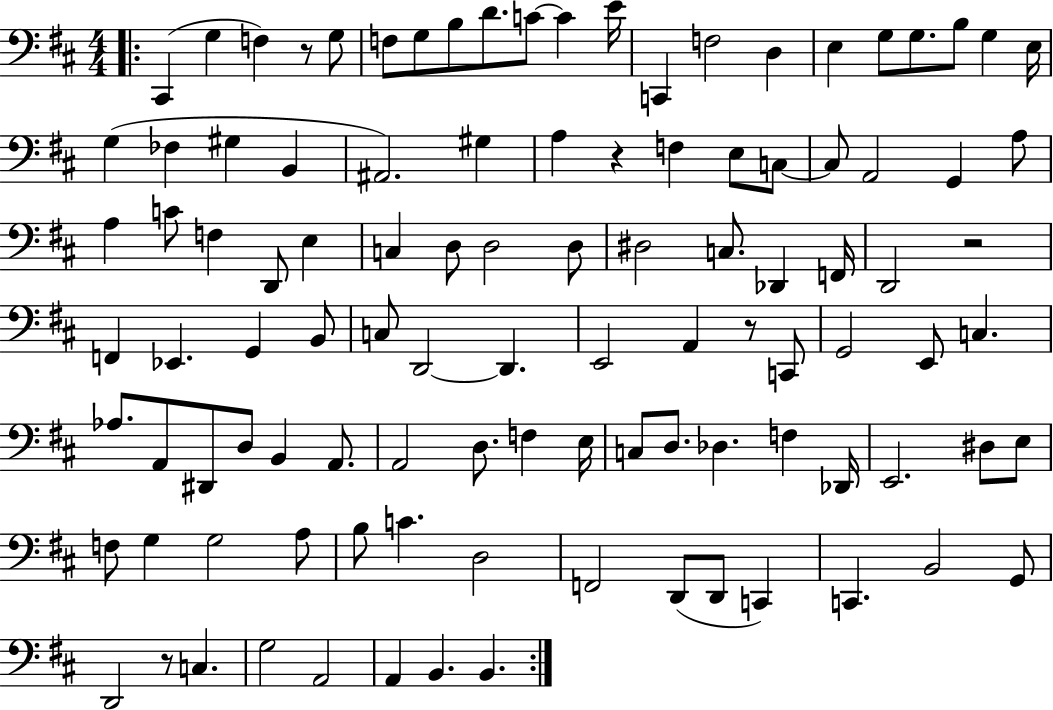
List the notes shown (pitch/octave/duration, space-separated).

C#2/q G3/q F3/q R/e G3/e F3/e G3/e B3/e D4/e. C4/e C4/q E4/s C2/q F3/h D3/q E3/q G3/e G3/e. B3/e G3/q E3/s G3/q Fb3/q G#3/q B2/q A#2/h. G#3/q A3/q R/q F3/q E3/e C3/e C3/e A2/h G2/q A3/e A3/q C4/e F3/q D2/e E3/q C3/q D3/e D3/h D3/e D#3/h C3/e. Db2/q F2/s D2/h R/h F2/q Eb2/q. G2/q B2/e C3/e D2/h D2/q. E2/h A2/q R/e C2/e G2/h E2/e C3/q. Ab3/e. A2/e D#2/e D3/e B2/q A2/e. A2/h D3/e. F3/q E3/s C3/e D3/e. Db3/q. F3/q Db2/s E2/h. D#3/e E3/e F3/e G3/q G3/h A3/e B3/e C4/q. D3/h F2/h D2/e D2/e C2/q C2/q. B2/h G2/e D2/h R/e C3/q. G3/h A2/h A2/q B2/q. B2/q.